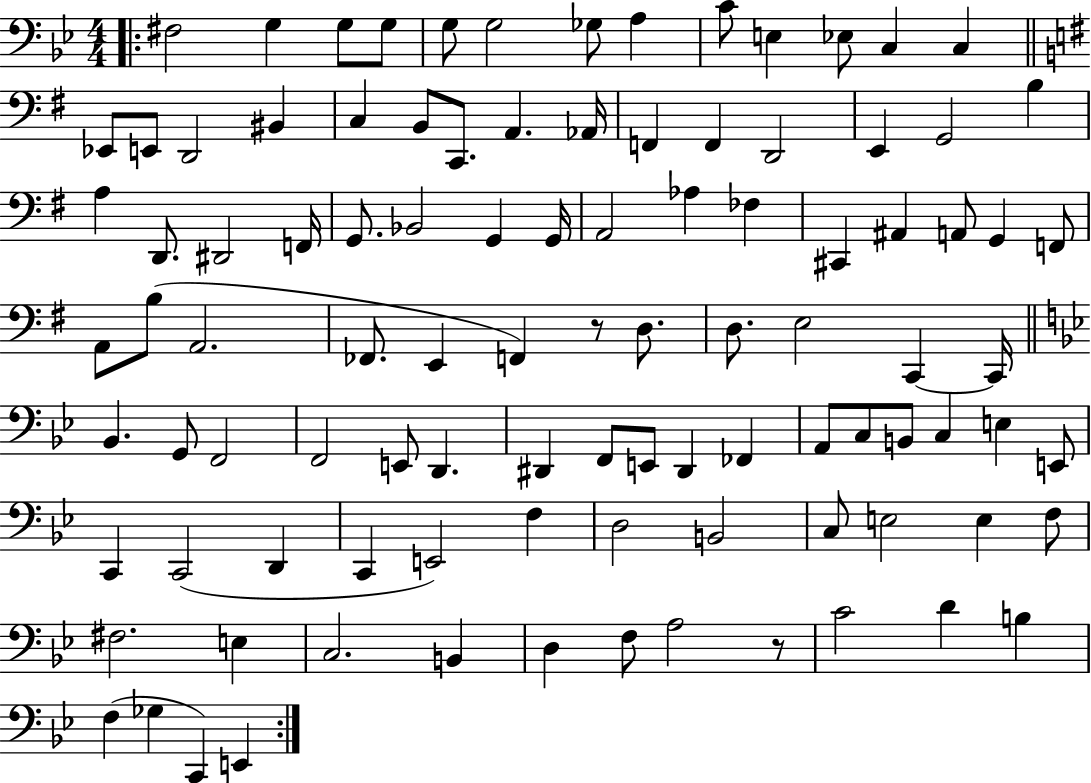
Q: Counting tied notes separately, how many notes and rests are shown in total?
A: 100